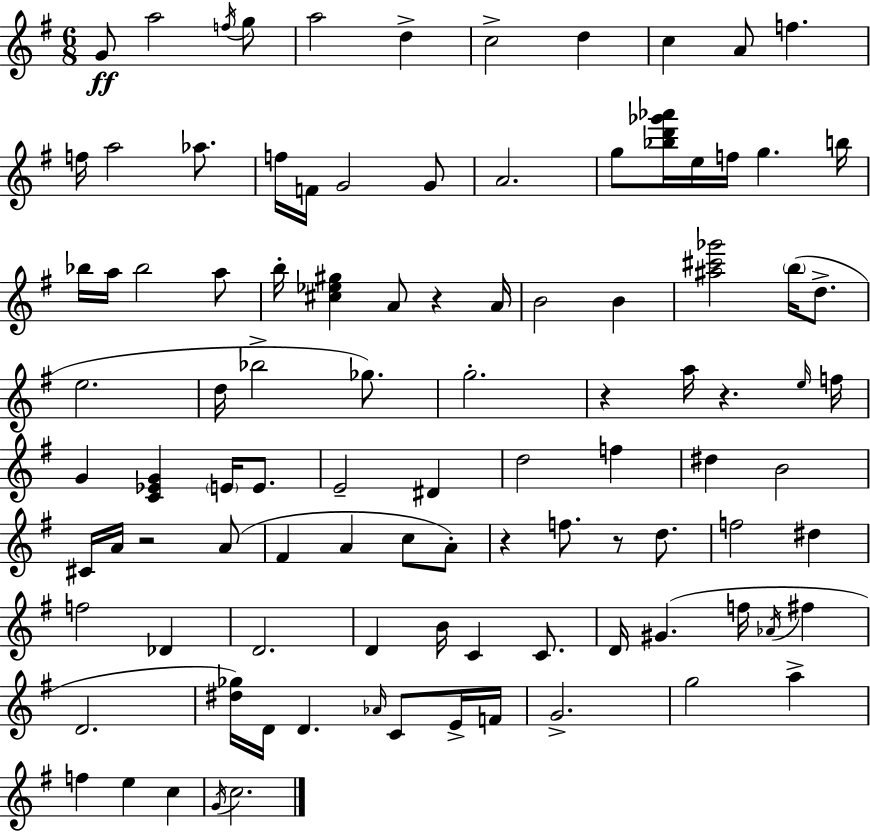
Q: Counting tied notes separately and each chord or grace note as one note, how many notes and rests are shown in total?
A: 101